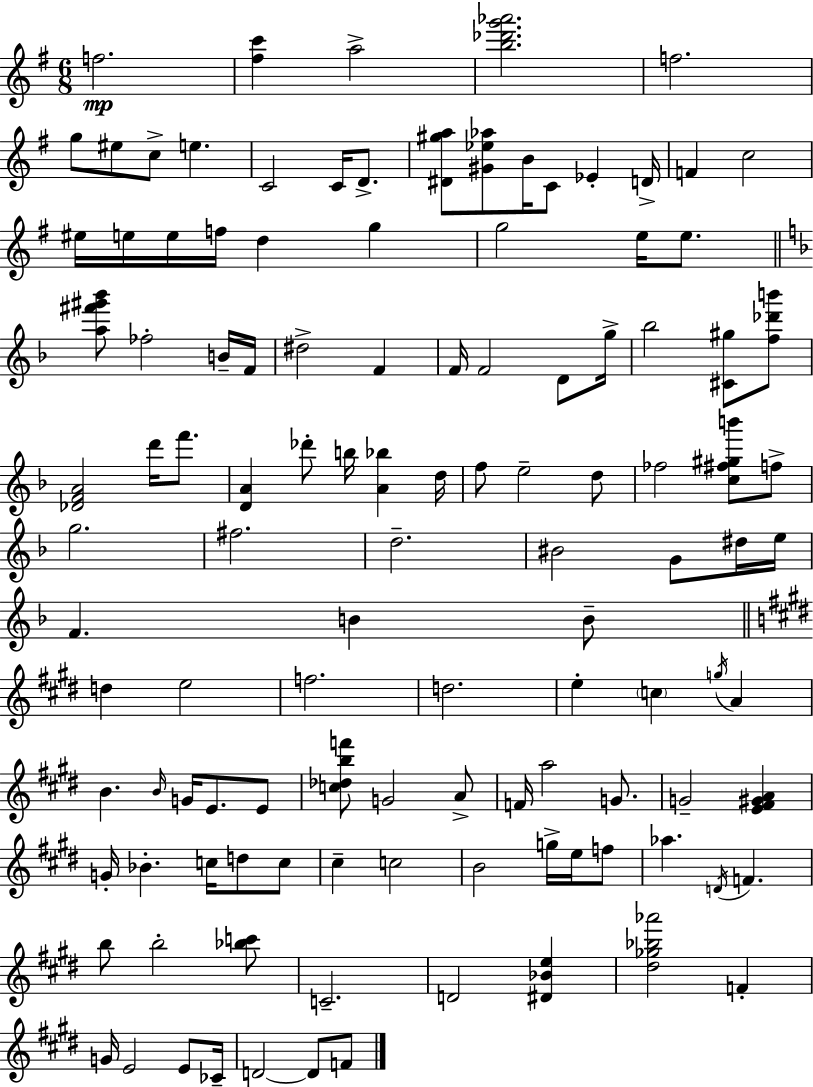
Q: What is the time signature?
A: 6/8